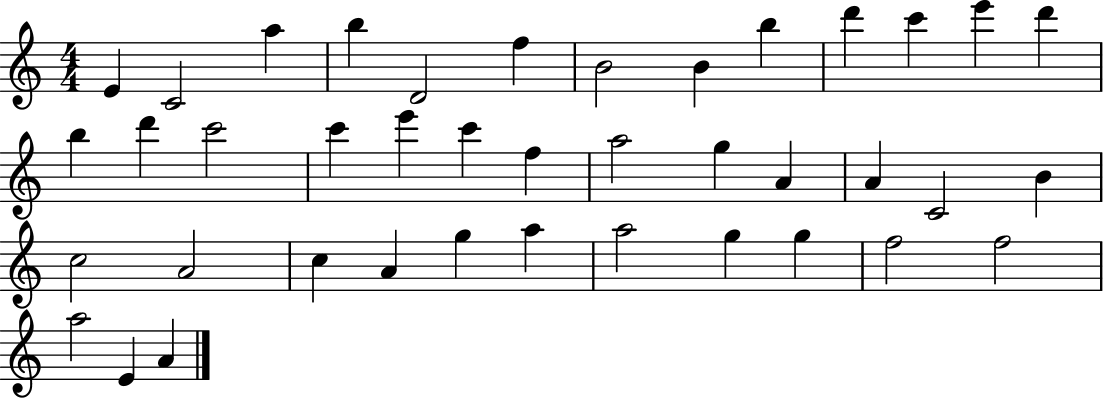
E4/q C4/h A5/q B5/q D4/h F5/q B4/h B4/q B5/q D6/q C6/q E6/q D6/q B5/q D6/q C6/h C6/q E6/q C6/q F5/q A5/h G5/q A4/q A4/q C4/h B4/q C5/h A4/h C5/q A4/q G5/q A5/q A5/h G5/q G5/q F5/h F5/h A5/h E4/q A4/q